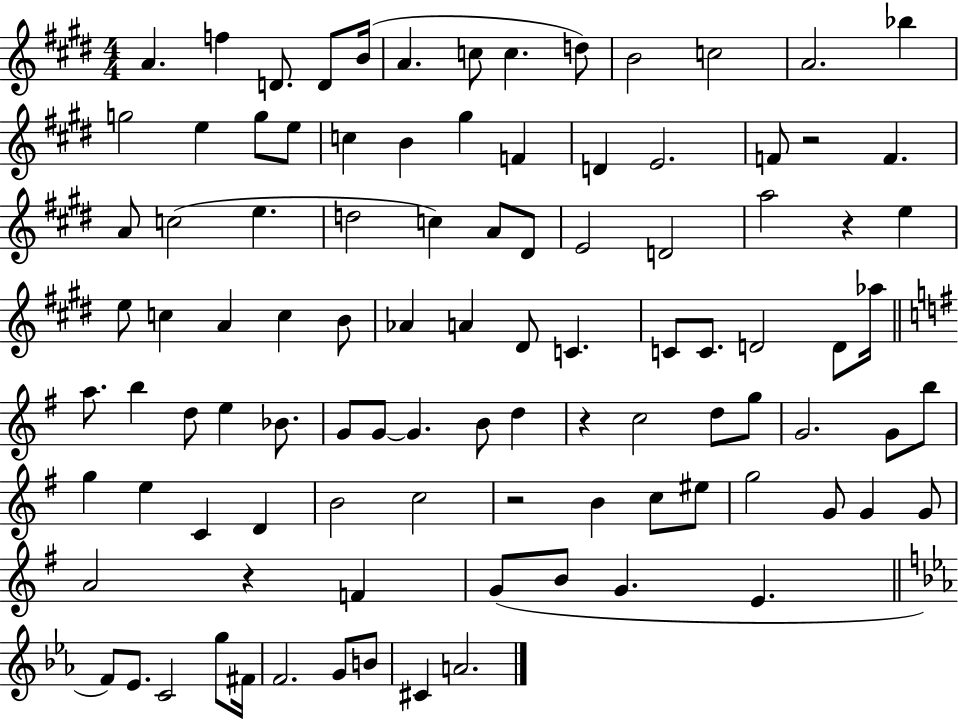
A4/q. F5/q D4/e. D4/e B4/s A4/q. C5/e C5/q. D5/e B4/h C5/h A4/h. Bb5/q G5/h E5/q G5/e E5/e C5/q B4/q G#5/q F4/q D4/q E4/h. F4/e R/h F4/q. A4/e C5/h E5/q. D5/h C5/q A4/e D#4/e E4/h D4/h A5/h R/q E5/q E5/e C5/q A4/q C5/q B4/e Ab4/q A4/q D#4/e C4/q. C4/e C4/e. D4/h D4/e Ab5/s A5/e. B5/q D5/e E5/q Bb4/e. G4/e G4/e G4/q. B4/e D5/q R/q C5/h D5/e G5/e G4/h. G4/e B5/e G5/q E5/q C4/q D4/q B4/h C5/h R/h B4/q C5/e E#5/e G5/h G4/e G4/q G4/e A4/h R/q F4/q G4/e B4/e G4/q. E4/q. F4/e Eb4/e. C4/h G5/e F#4/s F4/h. G4/e B4/e C#4/q A4/h.